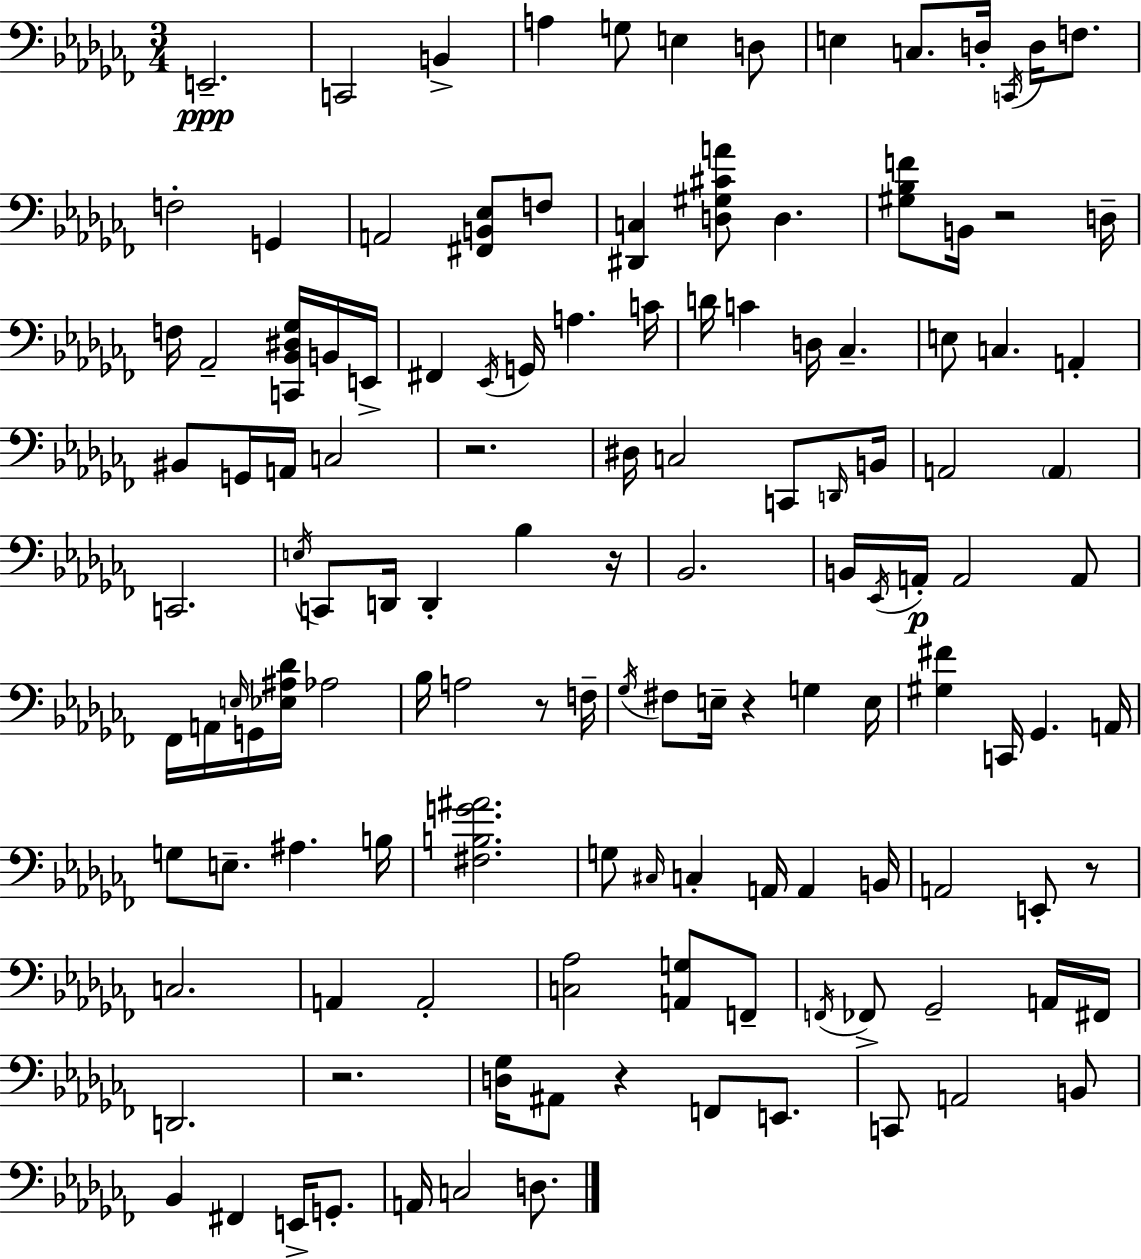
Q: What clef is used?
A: bass